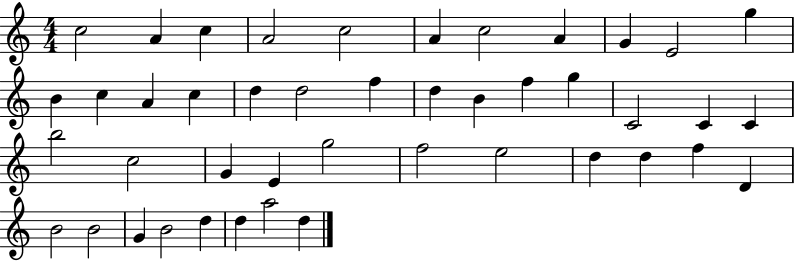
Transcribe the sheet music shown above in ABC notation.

X:1
T:
M:4/4
L:1/8
K:C
c4 A2 c2 | A4 c4 | A2 c4 A2 | G2 E4 g2 |
B2 c2 A2 c2 | d2 d4 f2 | d2 B2 f2 g2 | C4 C2 C2 |
b4 c4 | G2 E2 g4 | f4 e4 | d2 d2 f2 D2 |
B4 B4 | G2 B4 d2 | d2 a4 d2 |]